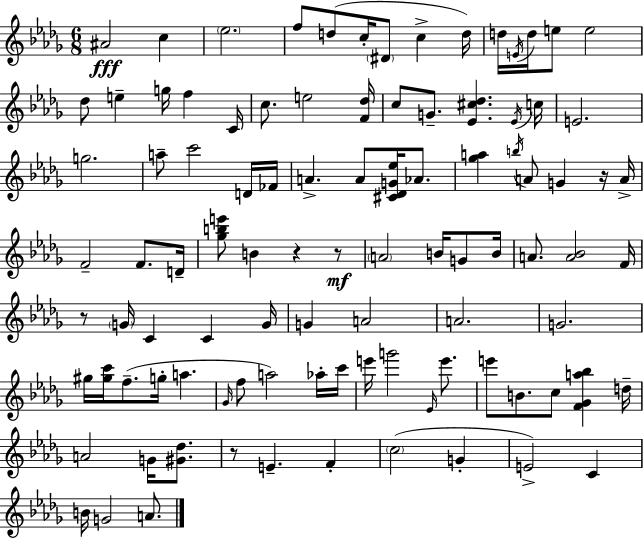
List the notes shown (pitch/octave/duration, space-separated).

A#4/h C5/q Eb5/h. F5/e D5/e C5/s D#4/e C5/q D5/s D5/s {E4/s} D5/s E5/e E5/h Db5/e E5/q G5/s F5/q C4/s C5/e. E5/h [F4,Db5]/s C5/e G4/e. [Eb4,C#5,Db5]/q. {Eb4/s} C5/s E4/h. G5/h. A5/e C6/h D4/s Fb4/s A4/q. A4/e [C#4,Db4,G4,Eb5]/s Ab4/e. [Gb5,A5]/q {B5/s} A4/e G4/q R/s A4/s F4/h F4/e. D4/s [Gb5,B5,E6]/e B4/q R/q R/e A4/h B4/s G4/e B4/s A4/e. [A4,Bb4]/h F4/s R/e G4/s C4/q C4/q G4/s G4/q A4/h A4/h. G4/h. G#5/s [G#5,C6]/s F5/e. G5/s A5/q. {Gb4/s} F5/e A5/h Ab5/s C6/s E6/s G6/h {Eb4/s} E6/e. E6/e B4/e. C5/e [F4,Gb4,A5,Bb5]/q D5/s A4/h G4/s [G#4,Db5]/e. R/e E4/q. F4/q C5/h G4/q E4/h C4/q B4/s G4/h A4/e.